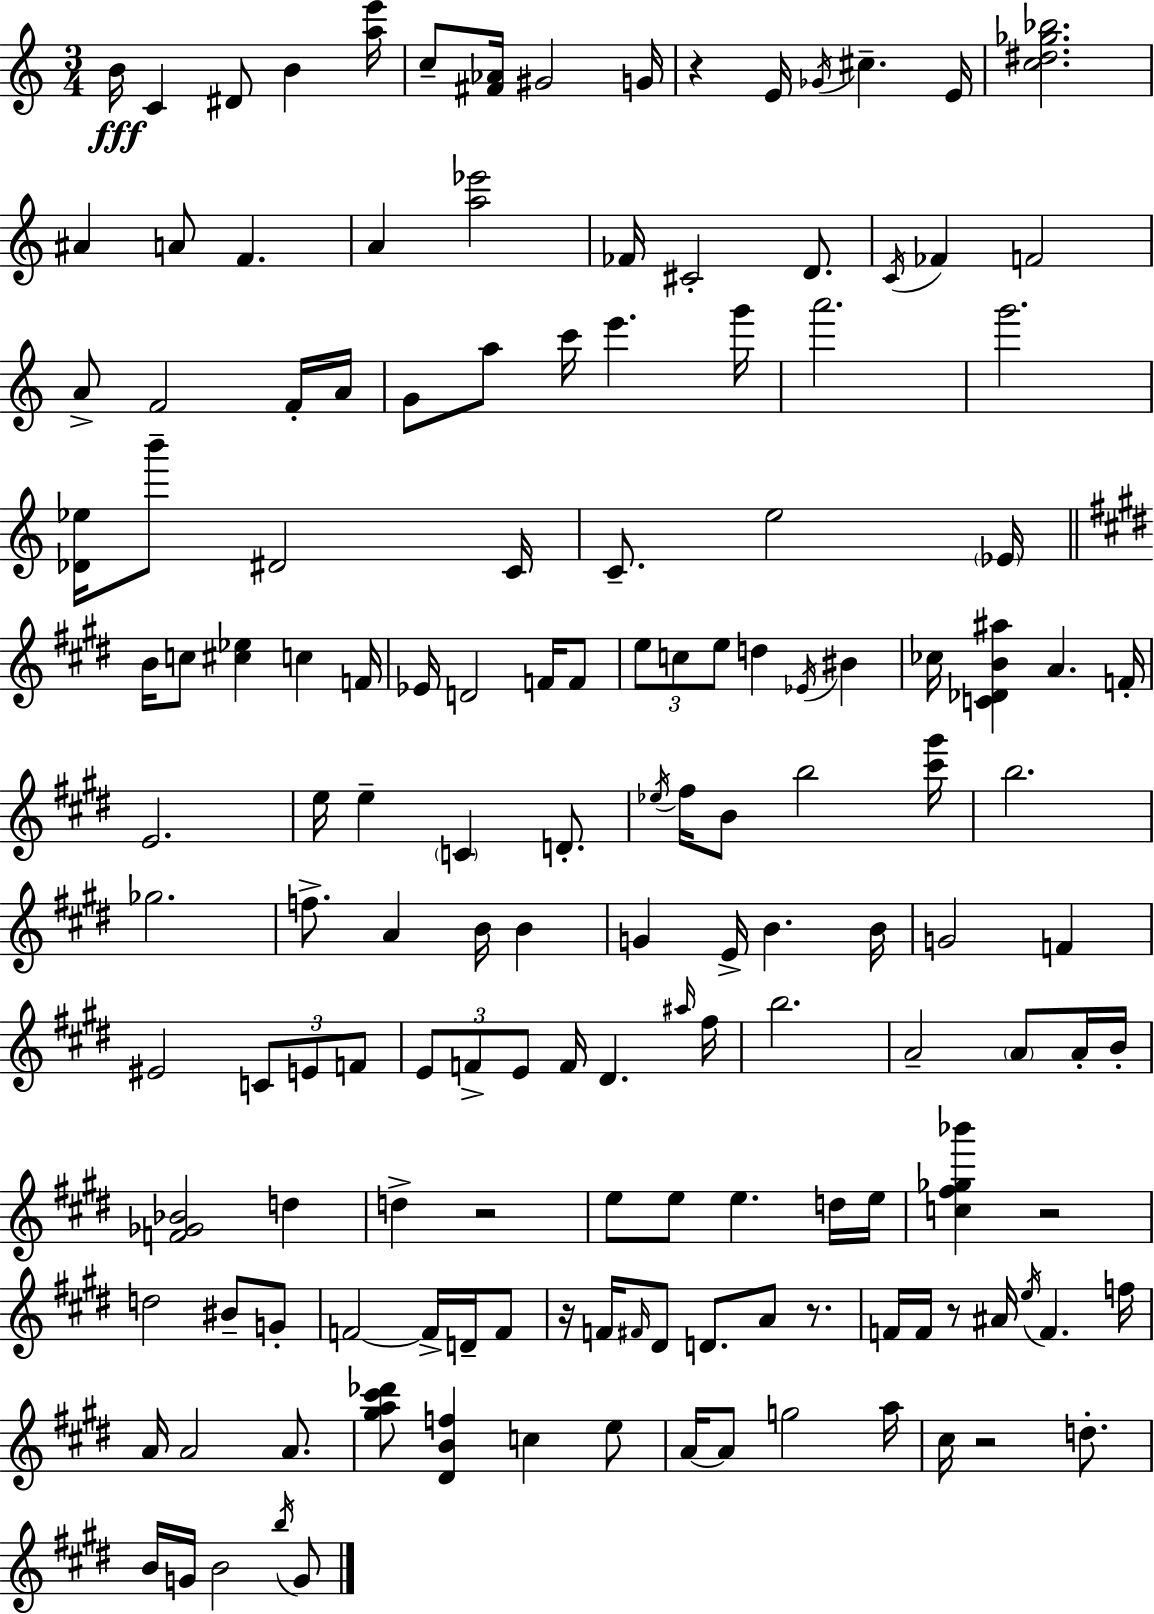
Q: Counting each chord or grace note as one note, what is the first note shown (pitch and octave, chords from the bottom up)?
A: B4